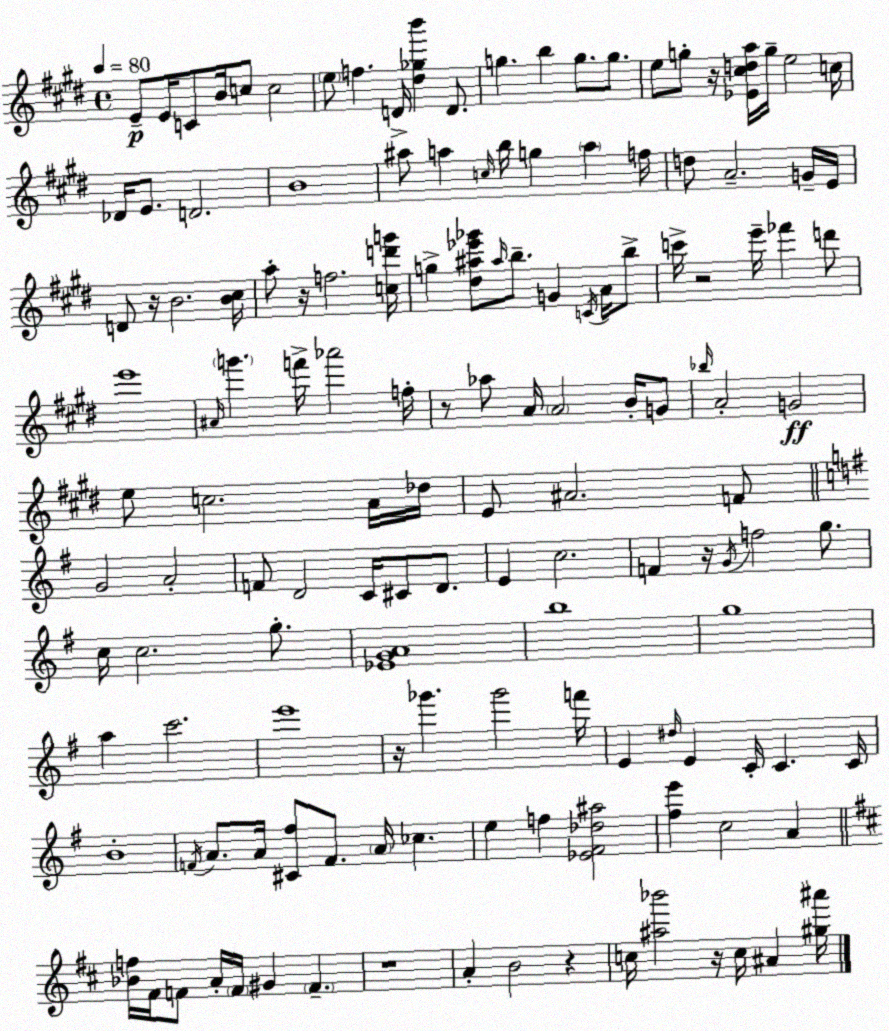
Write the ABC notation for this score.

X:1
T:
M:C
L:1/8
Q:1/4=80
K:E
!p!!tenuto!E E/2 =C B/2 =c =c4 | e =f3 !accent!=D/2 [^d_gb']2 =D3/2 | =g3 b2 =g3/2 =g3/2 | e .=g z/2 [_Ec=da]/2 !tenuto!=g/2 =e4 =c/2 |
_D/2 E3/2 =D6 | B8 | ^a =a2 {=c/2} b/2 =g2 =a2 =f/2 | =d !tenuto!A6 !tenuto!=G/2 E/2 |
=D z/2 B6 [Bc]/2 | .a z/2 =f6 [=c=d'=g']/2 | !accent!=g2 [d^a_e'_g'] {^a/2} !tenuto!b3/2 =G2 {/=C/2} =A/2 !accent!b | !accent!=c'/2 z4 !tenuto!e'/2 _f'2 =d' |
e'8 | {^A/2} =g'3 !accent!=f'/2 _a'4 .=f/2 | z _a =A/2 =A4 .B/2 =G | {_b/2} .A4 !ff!=G4 |
e =c6 A/2 _d/2 | E ^A6 =F ||
K:G
G4 .A4 | =F D4 C/2 ^C D3/2 | E2 c6 | =F2 z/2 {/G/2} =f4 g3/2 |
c/2 c6 .g3/2 | [_EGA]8 | b8 | g8 |
a2 c'6 | e'8 | z/2 _g'3 _g'4 =f'/2 | E2 {^d/2} E2 .C/2 C3 C/2 |
.B8 | {/=F/2} A3/2 A/2 [^C^f] =F3/2 A/2 _c3 | e2 =f2 [_E^F_d^a]4 | [fe']2 c4 A2 ||
K:D
[_B=f]/2 ^F/2 =F .A/2 =F/2 ^G2 !tenuto!=F3 | z8 | .A2 B4 z2 | =c/2 [^a_b']4 z/2 =c/2 ^A2 [^g^a']/2 |]